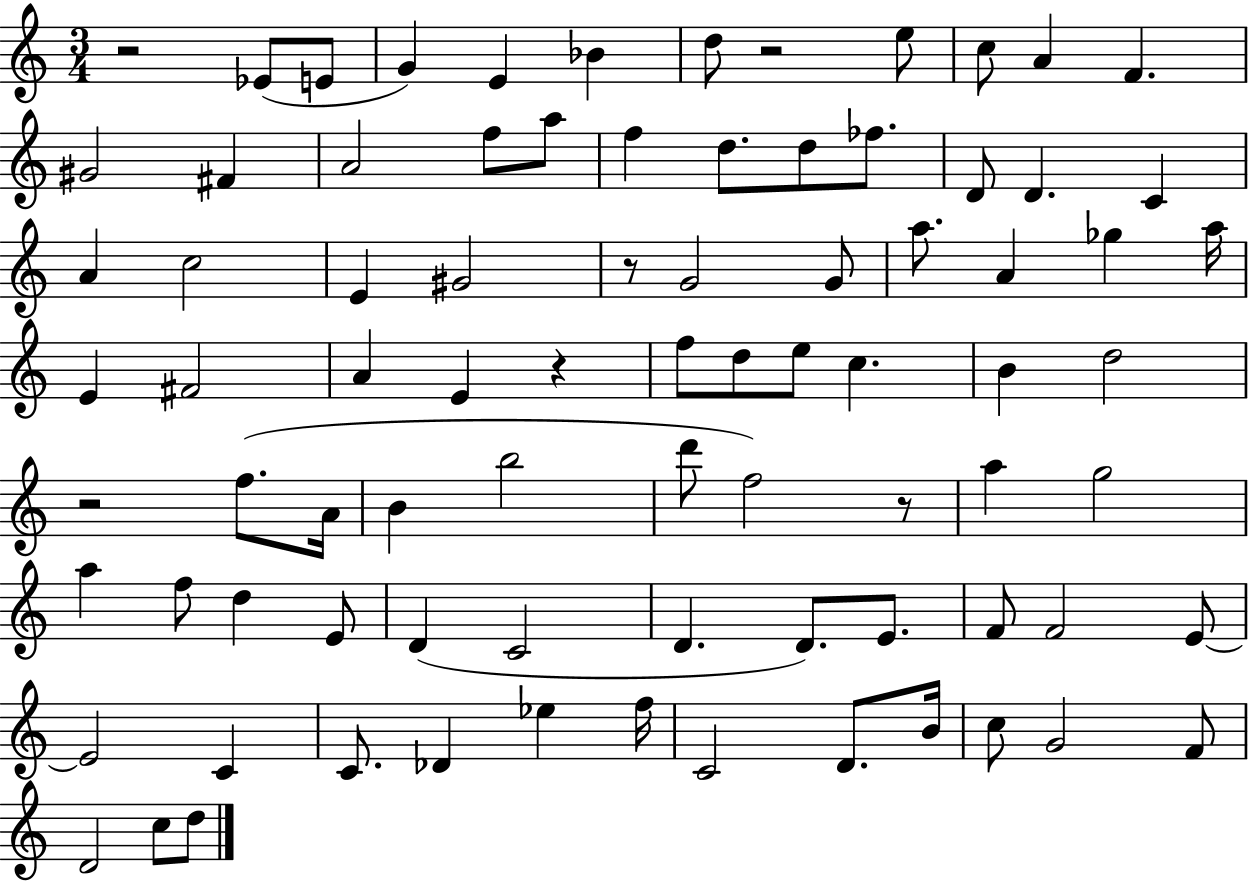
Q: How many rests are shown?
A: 6